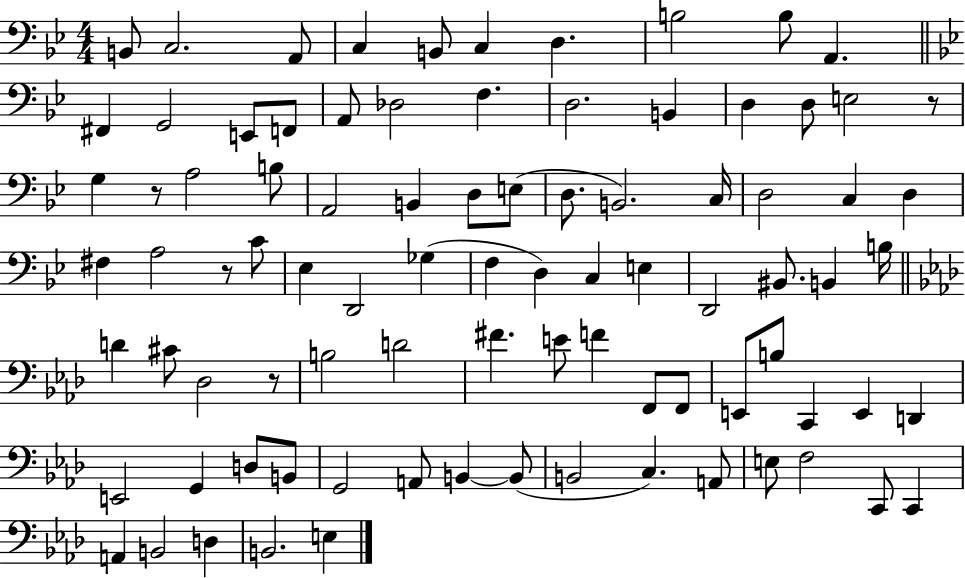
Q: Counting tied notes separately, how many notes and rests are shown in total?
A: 88